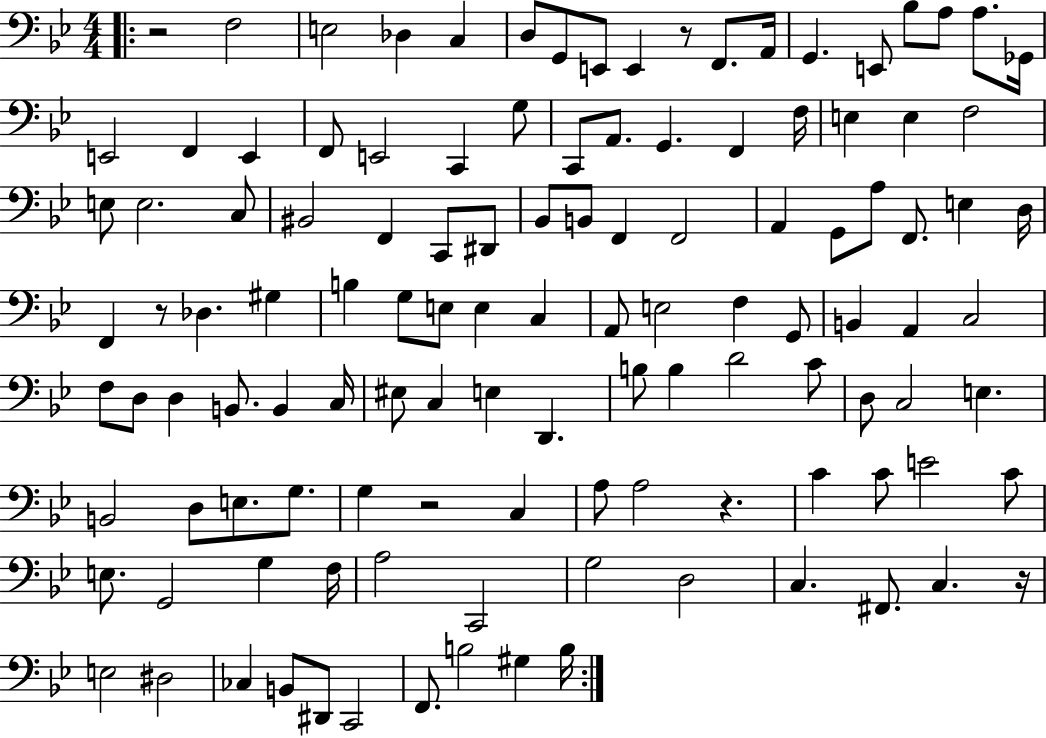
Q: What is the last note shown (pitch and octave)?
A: B3